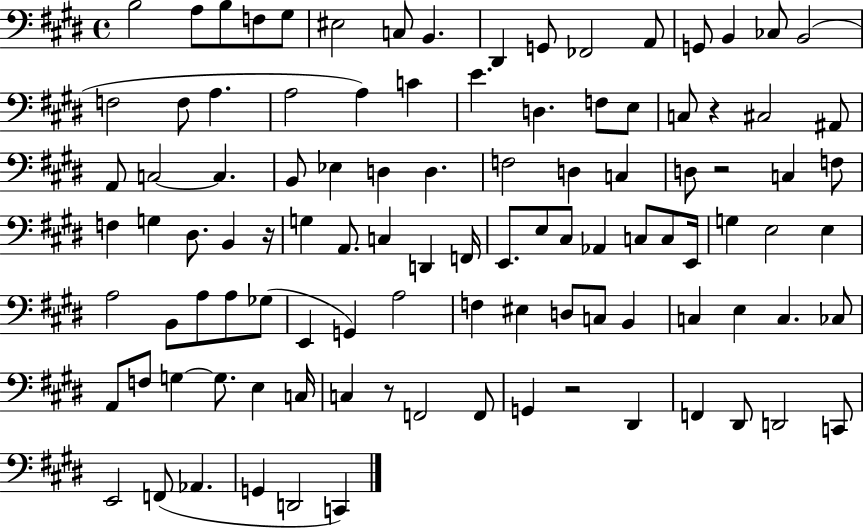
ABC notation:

X:1
T:
M:C
L:1/8
K:E clef=bass
B,4 A, B, =F, G, | ^E,4 =C, B,,3 | D,,2 =G,, _F,,4 A,, | =G,, B,,2 _C, (B,,4 |
=F,4 =F, A,3 | A,4 A,2) =C2 | E3 =D,3 =F, E, | =C, z2 ^C,4 ^A,, |
A,, =C,4- =C,3 | B,, _E,2 =D,2 =D,3 | =F,4 =D,2 =C,2 | =D, z4 =C,2 =F, |
=F,2 =G,2 D,3/2 B,,2 z/2 | =G,2 A,,3/2 =C,2 =D,,2 =F,,/2 | E,,3/2 E, C, _A,,2 =C, =C, E,,/2 | =G,2 E,4 E,2 |
A,4 B,, A, A, (_G, | E,,2 =G,,2) A,4 | =F,2 ^E,2 =D, =C, B,,2 | =C,2 E,2 =C,3 _C, |
A,, =F, =G,2- =G,3/2 E,2 =C,/2 | =C,2 z =F,,4 =F,, | =G,,2 z4 D,,2 | =F,,2 D,, =D,,4 =C,, |
E,,4 (=F,, _A,,3 | =G,,2 =D,,4 =C,,2) |]